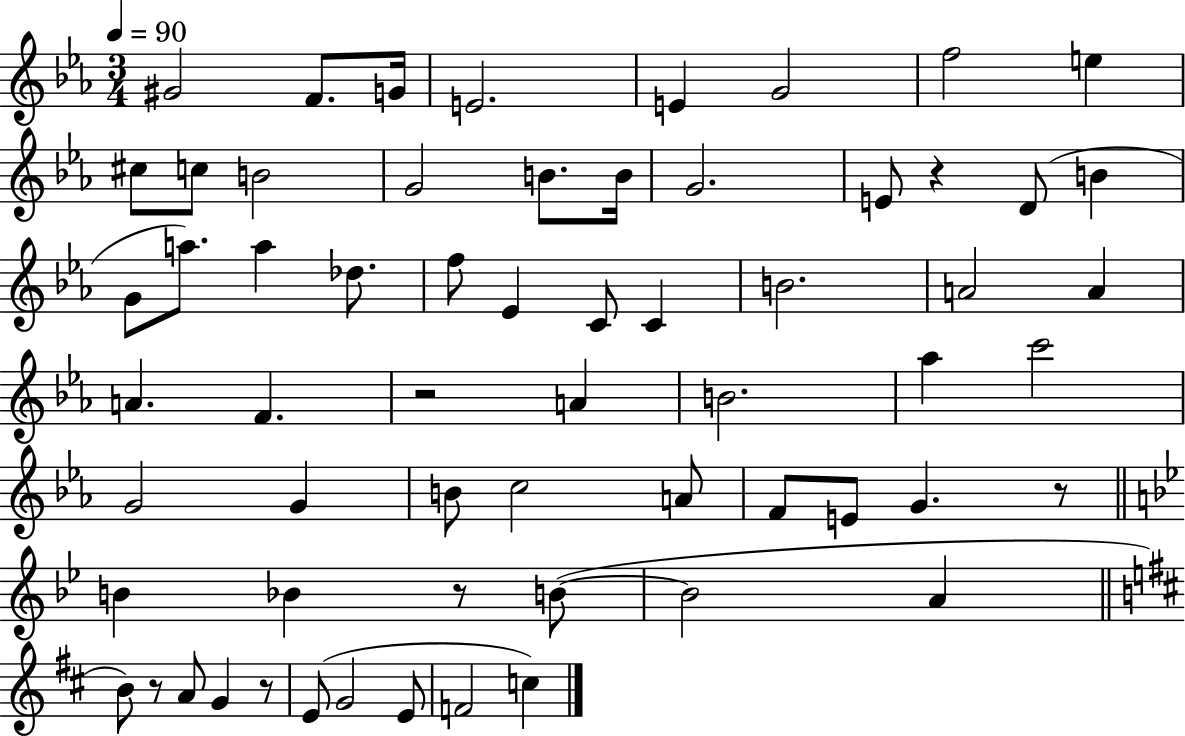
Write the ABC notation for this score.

X:1
T:
M:3/4
L:1/8
Q:1/4=90
K:Eb
^G4 F3/2 =G/2 | =E6 | =E2 G4 | f4 =e2 |
^c =c =B4 | G4 =B3/2 =B/2 | G6 | =E z2 (D =B2 |
G =a3/2) =a2 _d3/2 | f E2 C C2 | =B6 | =A4 =A2 |
=A3 F3 | z4 =A2 | =B6 | a2 c'4 |
G4 G2 | =B c4 =A | F =E G3 z ||
K:Bb
=B2 _B2 z (=B- | =B4 A2 ||
K:Bm
B) z A G2 z | (E G4 E | =F4 =c2) |]